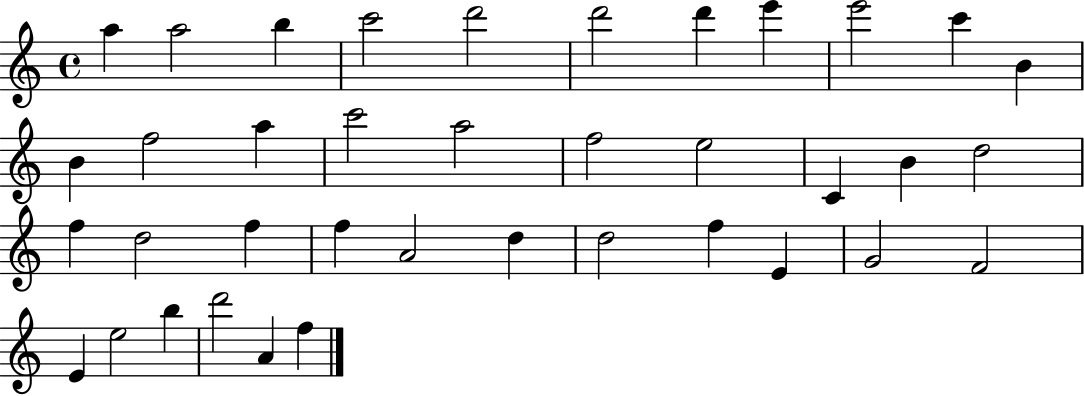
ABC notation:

X:1
T:
M:C
L:1/8
K:C
a2 a4 b2 | c'4 d'4 | d'4 d'2 e'2 | e'4 c'2 B2 |
B2 f4 a2 | c'4 a4 | f4 e4 | C2 B2 d4 |
f2 d4 f2 | f2 A4 d2 | d4 f2 E2 | G4 F4 |
E2 e4 b2 | d'4 A2 f2 |]